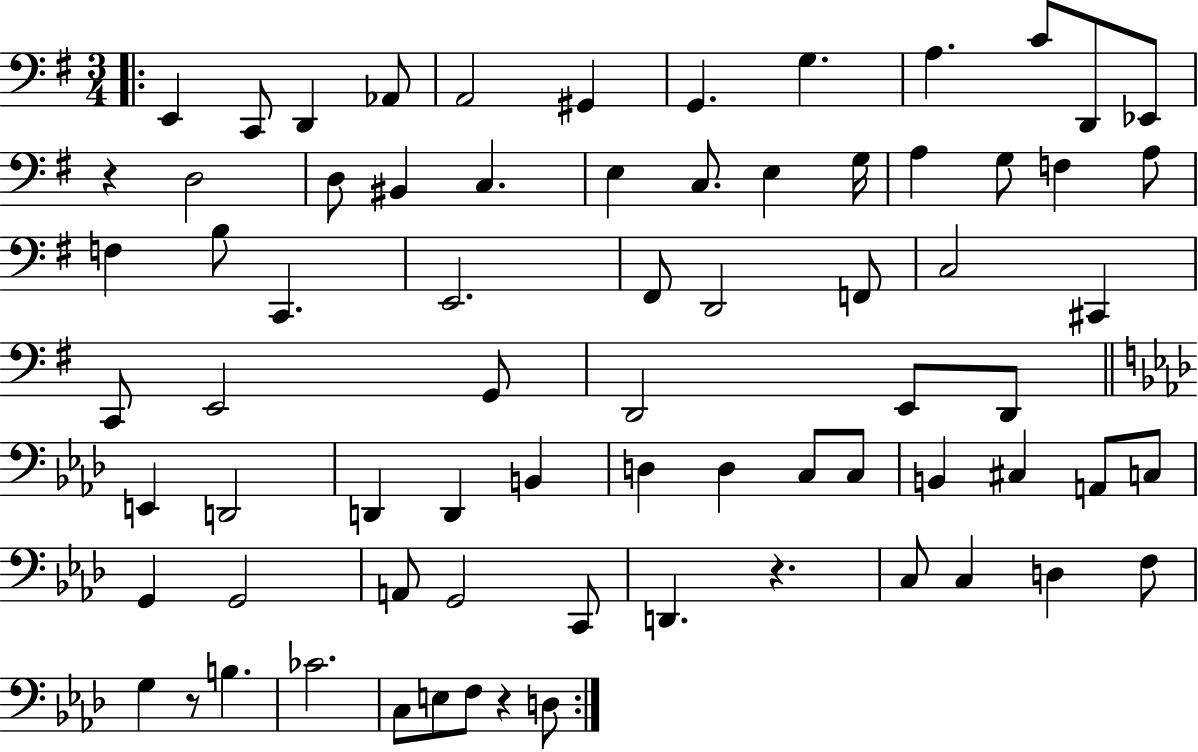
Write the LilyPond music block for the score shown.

{
  \clef bass
  \numericTimeSignature
  \time 3/4
  \key g \major
  \repeat volta 2 { \bar ".|:" e,4 c,8 d,4 aes,8 | a,2 gis,4 | g,4. g4. | a4. c'8 d,8 ees,8 | \break r4 d2 | d8 bis,4 c4. | e4 c8. e4 g16 | a4 g8 f4 a8 | \break f4 b8 c,4. | e,2. | fis,8 d,2 f,8 | c2 cis,4 | \break c,8 e,2 g,8 | d,2 e,8 d,8 | \bar "||" \break \key f \minor e,4 d,2 | d,4 d,4 b,4 | d4 d4 c8 c8 | b,4 cis4 a,8 c8 | \break g,4 g,2 | a,8 g,2 c,8 | d,4. r4. | c8 c4 d4 f8 | \break g4 r8 b4. | ces'2. | c8 e8 f8 r4 d8 | }
}